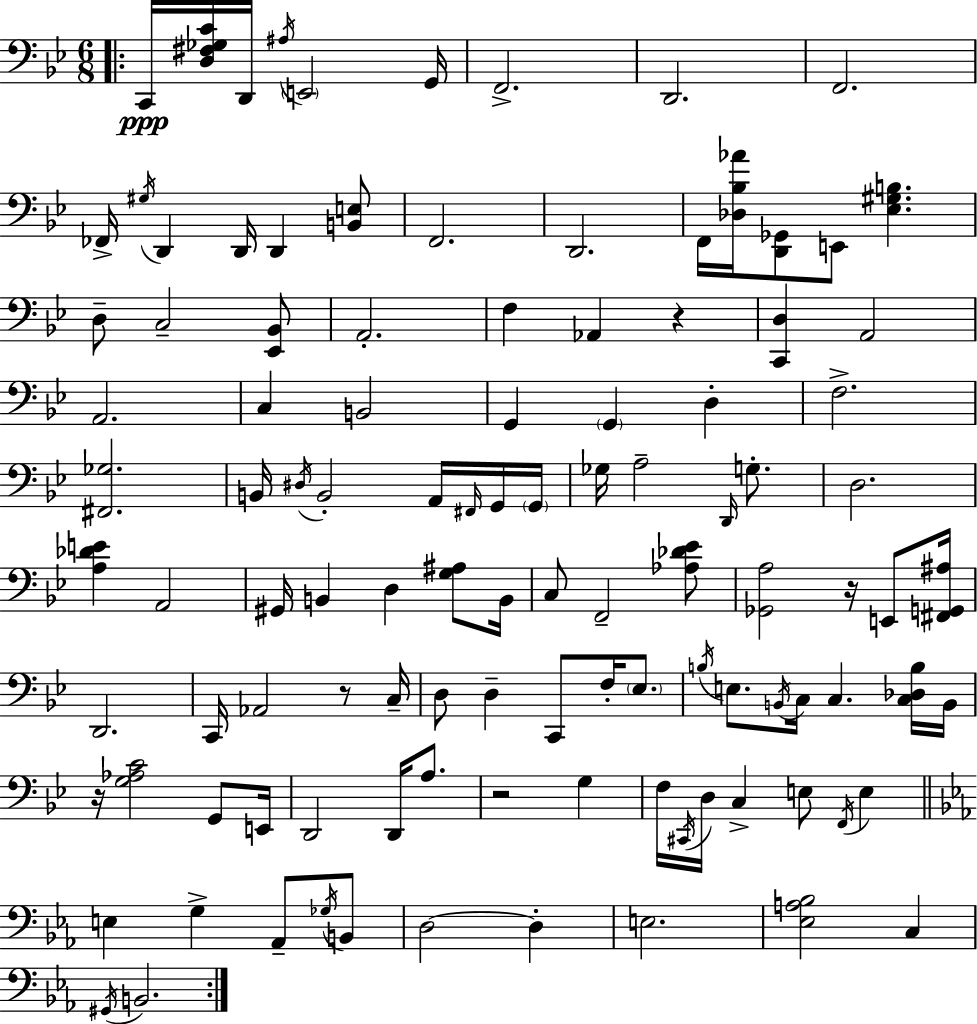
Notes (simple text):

C2/s [D3,F#3,Gb3,C4]/s D2/s {A#3/s} E2/h G2/s F2/h. D2/h. F2/h. Fb2/s {G#3/s} D2/q D2/s D2/q [B2,E3]/e F2/h. D2/h. F2/s [Db3,Bb3,Ab4]/s [D2,Gb2]/e E2/e [Eb3,G#3,B3]/q. D3/e C3/h [Eb2,Bb2]/e A2/h. F3/q Ab2/q R/q [C2,D3]/q A2/h A2/h. C3/q B2/h G2/q G2/q D3/q F3/h. [F#2,Gb3]/h. B2/s {D#3/s} B2/h A2/s {F#2/s} G2/s G2/s Gb3/s A3/h {D2/s} G3/e. D3/h. [A3,Db4,E4]/q A2/h G#2/s B2/q D3/q [G3,A#3]/e B2/s C3/e F2/h [Ab3,Db4,Eb4]/e [Gb2,A3]/h R/s E2/e [F#2,G2,A#3]/s D2/h. C2/s Ab2/h R/e C3/s D3/e D3/q C2/e F3/s Eb3/e. {B3/s} E3/e. {B2/s} C3/s C3/q. [C3,Db3,B3]/s B2/s R/s [G3,Ab3,C4]/h G2/e E2/s D2/h D2/s A3/e. R/h G3/q F3/s {C#2/s} D3/s C3/q E3/e {F2/s} E3/q E3/q G3/q Ab2/e {Gb3/s} B2/e D3/h D3/q E3/h. [Eb3,A3,Bb3]/h C3/q {G#2/s} B2/h.